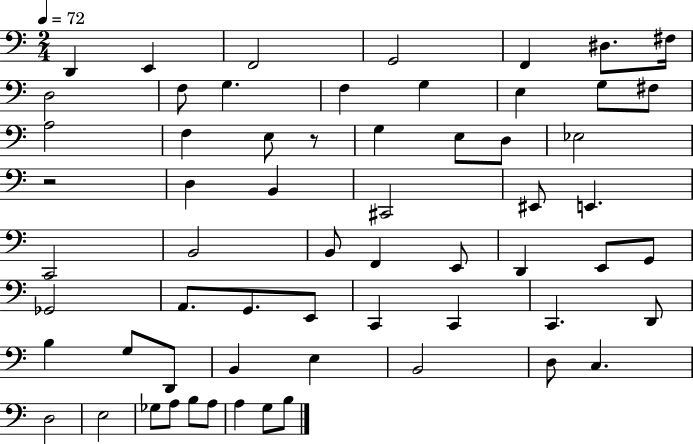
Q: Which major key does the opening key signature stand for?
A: C major